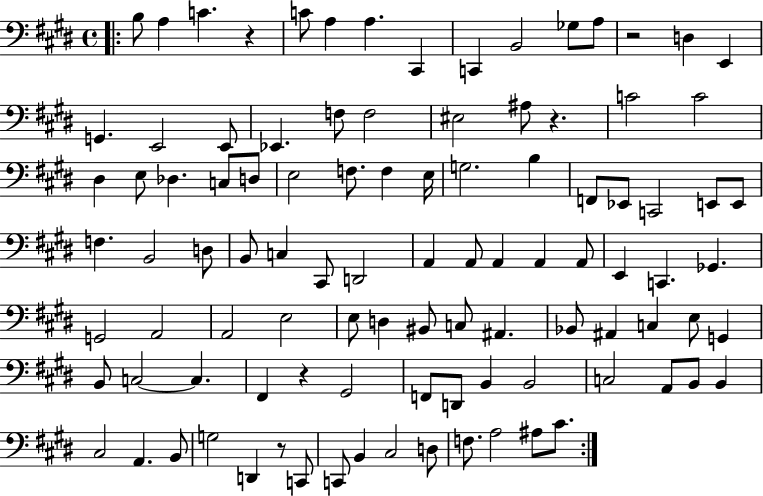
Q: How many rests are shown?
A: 5